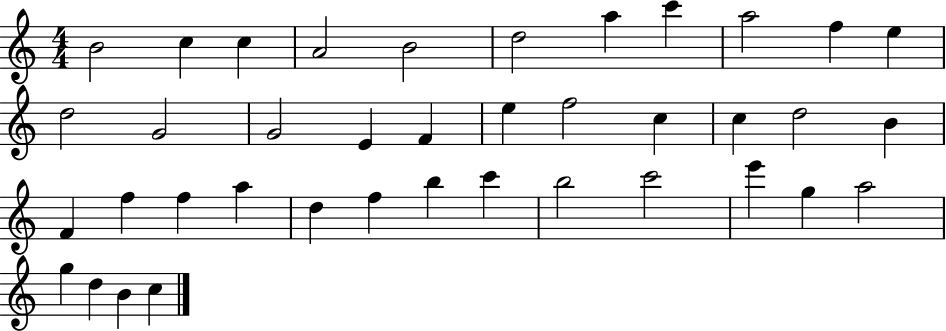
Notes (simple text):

B4/h C5/q C5/q A4/h B4/h D5/h A5/q C6/q A5/h F5/q E5/q D5/h G4/h G4/h E4/q F4/q E5/q F5/h C5/q C5/q D5/h B4/q F4/q F5/q F5/q A5/q D5/q F5/q B5/q C6/q B5/h C6/h E6/q G5/q A5/h G5/q D5/q B4/q C5/q